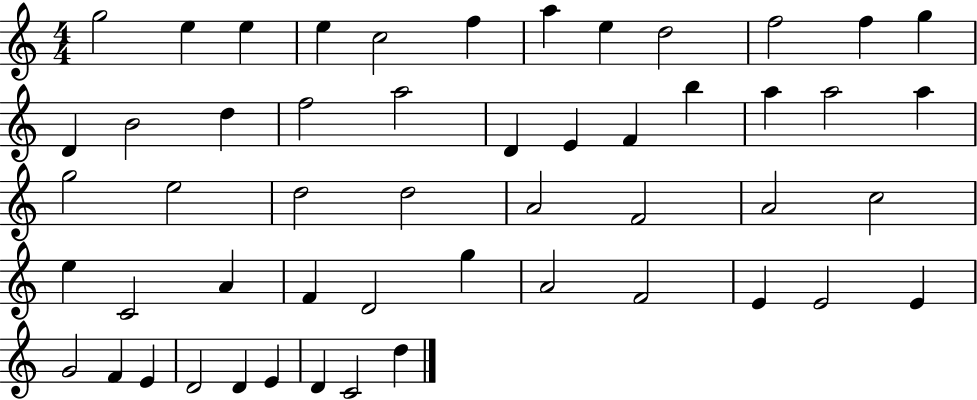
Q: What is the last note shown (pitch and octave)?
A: D5